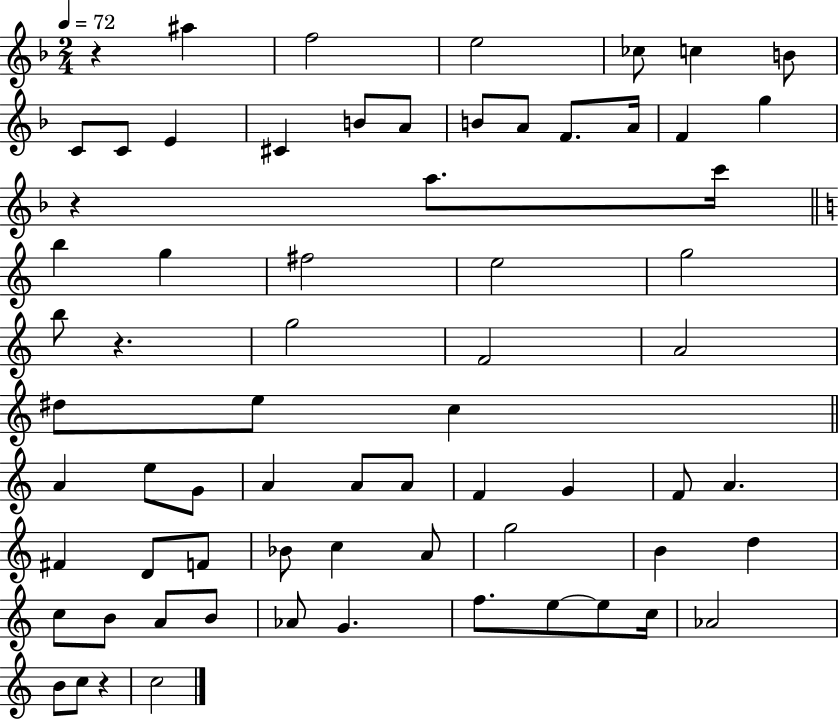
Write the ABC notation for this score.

X:1
T:
M:2/4
L:1/8
Q:1/4=72
K:F
z2 ^a2 | f4 | e4 | _c =c2 =B |
C C E2 | ^C2 =B A | =B A F3/2 A/2 | F2 g2 |
z2 a3/2 c'/2 ||
K:Am
b2 g2 | ^f4 | e4 | g4 |
b z3 | g4 | F4 | A4 |
^d e c2 ||
K:C
A2 e G | A2 A A | F2 G2 | F A3 |
^F2 D =F | _B c2 A | g4 | B2 d2 |
c B A B | _A G3 | f3/2 e- e c/2 | _A4 |
B c z2 | c4 |]